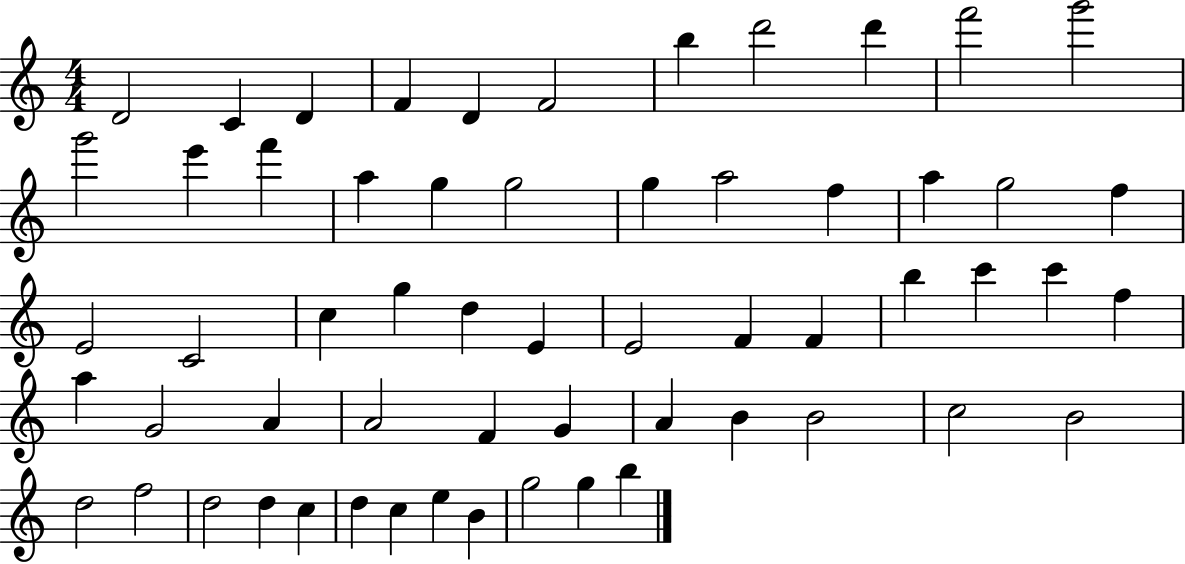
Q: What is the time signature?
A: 4/4